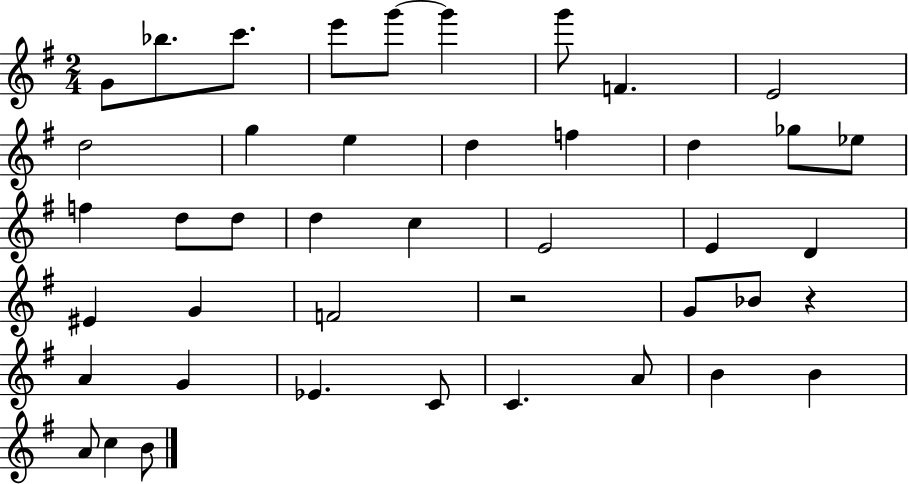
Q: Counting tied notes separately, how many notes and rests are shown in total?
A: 43